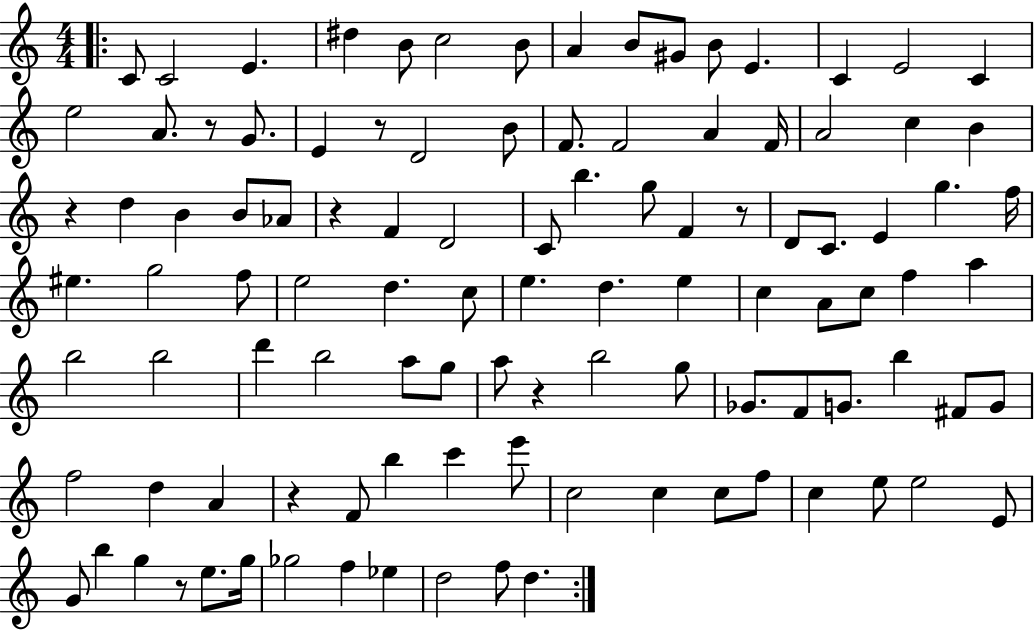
C4/e C4/h E4/q. D#5/q B4/e C5/h B4/e A4/q B4/e G#4/e B4/e E4/q. C4/q E4/h C4/q E5/h A4/e. R/e G4/e. E4/q R/e D4/h B4/e F4/e. F4/h A4/q F4/s A4/h C5/q B4/q R/q D5/q B4/q B4/e Ab4/e R/q F4/q D4/h C4/e B5/q. G5/e F4/q R/e D4/e C4/e. E4/q G5/q. F5/s E#5/q. G5/h F5/e E5/h D5/q. C5/e E5/q. D5/q. E5/q C5/q A4/e C5/e F5/q A5/q B5/h B5/h D6/q B5/h A5/e G5/e A5/e R/q B5/h G5/e Gb4/e. F4/e G4/e. B5/q F#4/e G4/e F5/h D5/q A4/q R/q F4/e B5/q C6/q E6/e C5/h C5/q C5/e F5/e C5/q E5/e E5/h E4/e G4/e B5/q G5/q R/e E5/e. G5/s Gb5/h F5/q Eb5/q D5/h F5/e D5/q.